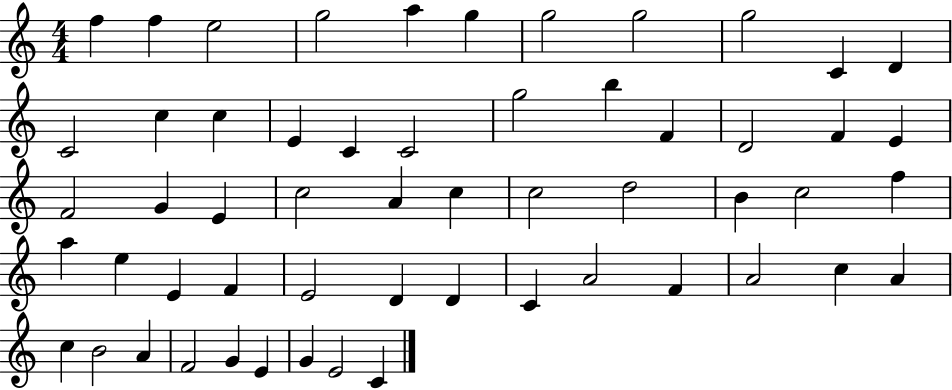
F5/q F5/q E5/h G5/h A5/q G5/q G5/h G5/h G5/h C4/q D4/q C4/h C5/q C5/q E4/q C4/q C4/h G5/h B5/q F4/q D4/h F4/q E4/q F4/h G4/q E4/q C5/h A4/q C5/q C5/h D5/h B4/q C5/h F5/q A5/q E5/q E4/q F4/q E4/h D4/q D4/q C4/q A4/h F4/q A4/h C5/q A4/q C5/q B4/h A4/q F4/h G4/q E4/q G4/q E4/h C4/q